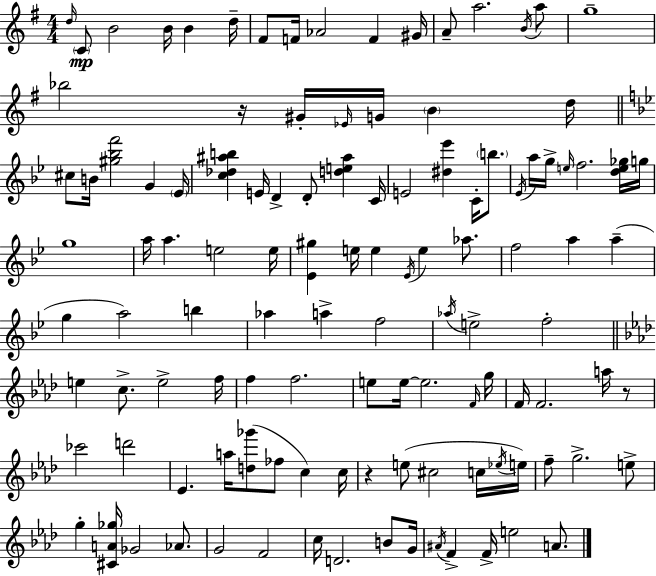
{
  \clef treble
  \numericTimeSignature
  \time 4/4
  \key g \major
  \grace { d''16 }\mp \parenthesize c'8 b'2 b'16 b'4 d''16-- | fis'8 f'16 aes'2 f'4 gis'16 | a'8-- a''2. \acciaccatura { b'16 } a''8 | g''1-- | \break bes''2 r16 gis'16-. \grace { ees'16 } g'16 \parenthesize b'4 d''16 | \bar "||" \break \key g \minor cis''8 b'16 <gis'' bes'' f'''>2 g'4 \parenthesize ees'16 | <c'' des'' ais'' b''>4 e'16 d'4-> d'8-. <d'' e'' ais''>4 c'16 | e'2 <dis'' ees'''>4 c'16-. \parenthesize b''8. | \acciaccatura { ees'16 } a''16 g''16-> \grace { e''16 } f''2. <d'' e'' ges''>16 g''16 | \break g''1 | a''16 a''4. e''2 e''16 | <ees' gis''>4 e''16 e''4 \acciaccatura { ees'16 } e''4 aes''8. | f''2 a''4 a''4--( | \break g''4 a''2) b''4 | aes''4 a''4-> f''2 | \acciaccatura { aes''16 } e''2-> f''2-. | \bar "||" \break \key aes \major e''4 c''8.-> e''2-> f''16 | f''4 f''2. | e''8 e''16~ e''2. \grace { f'16 } g''16 | f'16 f'2. a''16 r8 | \break ces'''2 d'''2 | ees'4. a''16 <d'' ges'''>8( fes''8 c''4) c''16 | r4 e''8( cis''2 c''16 \acciaccatura { ees''16 }) e''16 | f''8-- g''2.-> e''8-> | \break g''4-. <cis' a' ges''>16 ges'2 aes'8. | g'2 f'2 | c''16 d'2. b'8 g'16 | \acciaccatura { ais'16 } f'4-> f'16-> e''2 a'8. | \break \bar "|."
}